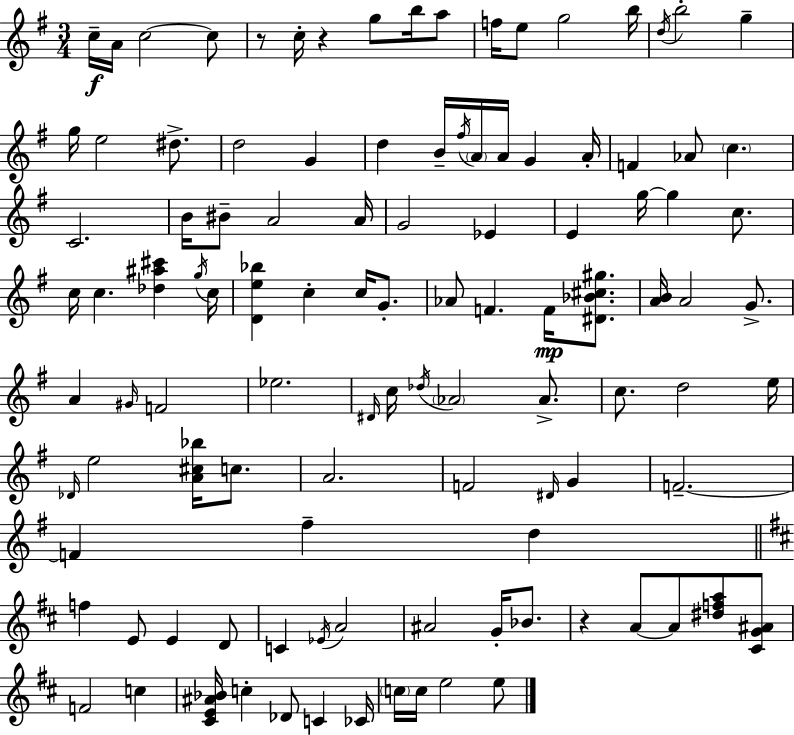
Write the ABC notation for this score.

X:1
T:
M:3/4
L:1/8
K:G
!f!!tenuto!c/2 A/2 c4- c | z .c/2 z2 g b/2 a | =f/2 e g4 b/2 | {/d/2} .b4 !tenuto!g2 |
g/2 e4 !accent!^d3/2 | d4 G2 | d2 !tenuto!B/2 {/f/2} A/2 A/2 G2 .A/2 | =F2 _A c3 |
C6 | B/2 !tenuto!^B A4 A/2 | G4 _E2 | E2 g/2- g2 c3/2 |
c/2 c3 [_d^a^c']2 {/g/2} =c/2 | [De_b]2 .c2 c/2 .G3/2 | _A =F3 !mp!=F/2 [^D_B^c^g]3/2 | [AB]/2 A4 !accent!G3/2 |
A2 {^G/2} =F4 | _e6 | {^D/2} c/2 {/_d/2} _A4 !accent!_A3/2 | c3/2 d4 e/2 |
{_D/2} e4 [A^c_b]/2 =c3/2 | A6 | =F4 {^D/2} G2 | !tenuto!=F6- |
=F2 !tenuto!^f2 d2 ||
K:Bm
=f2 E E2 D | =C2 {/_E/2} A4 | ^A4 .G/2 _B3/2 | z2 A- A [^d=fa] [CG^A] |
=F4 =c2 | [CE^A_B]/2 .=c2 _D =C2 _C/2 | =c/2 =c/2 e4 e |]